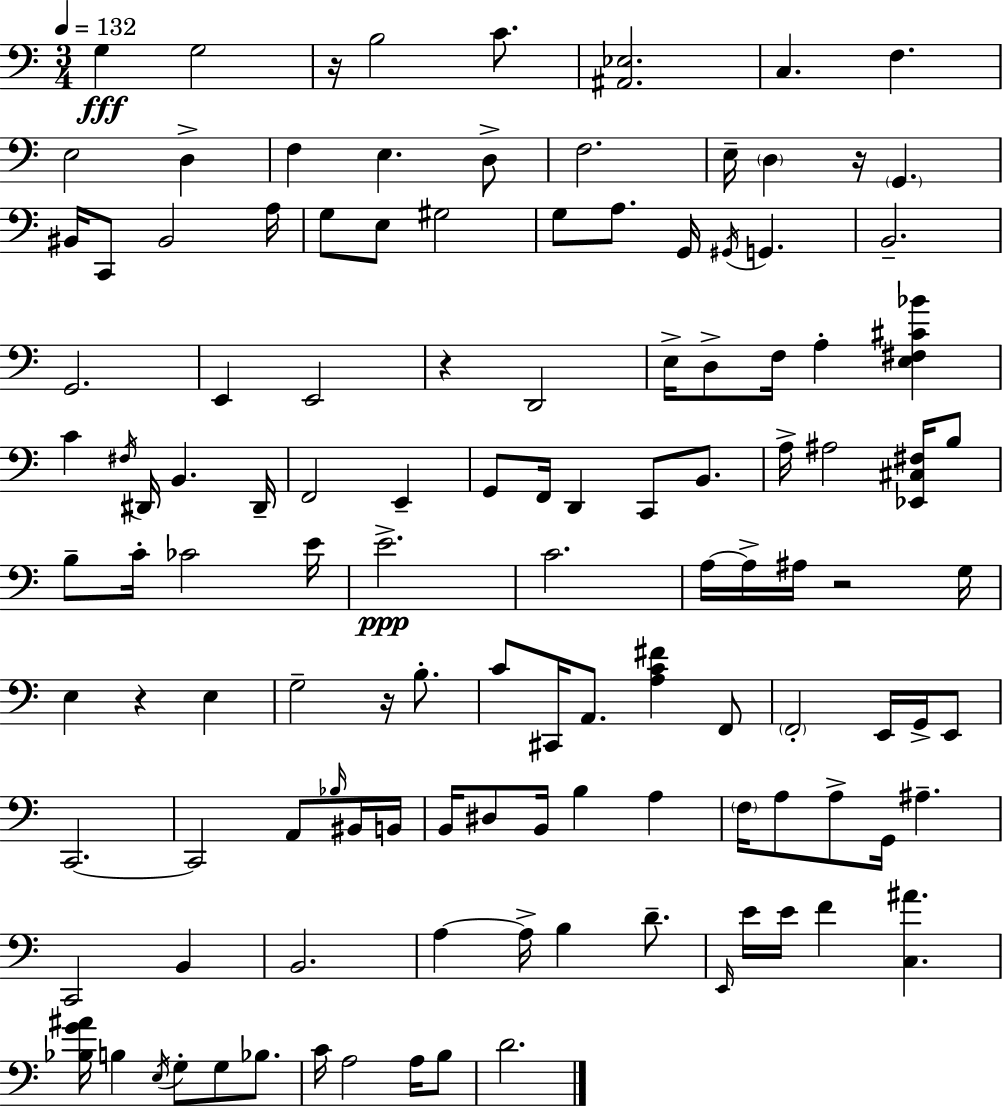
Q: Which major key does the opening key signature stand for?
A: C major